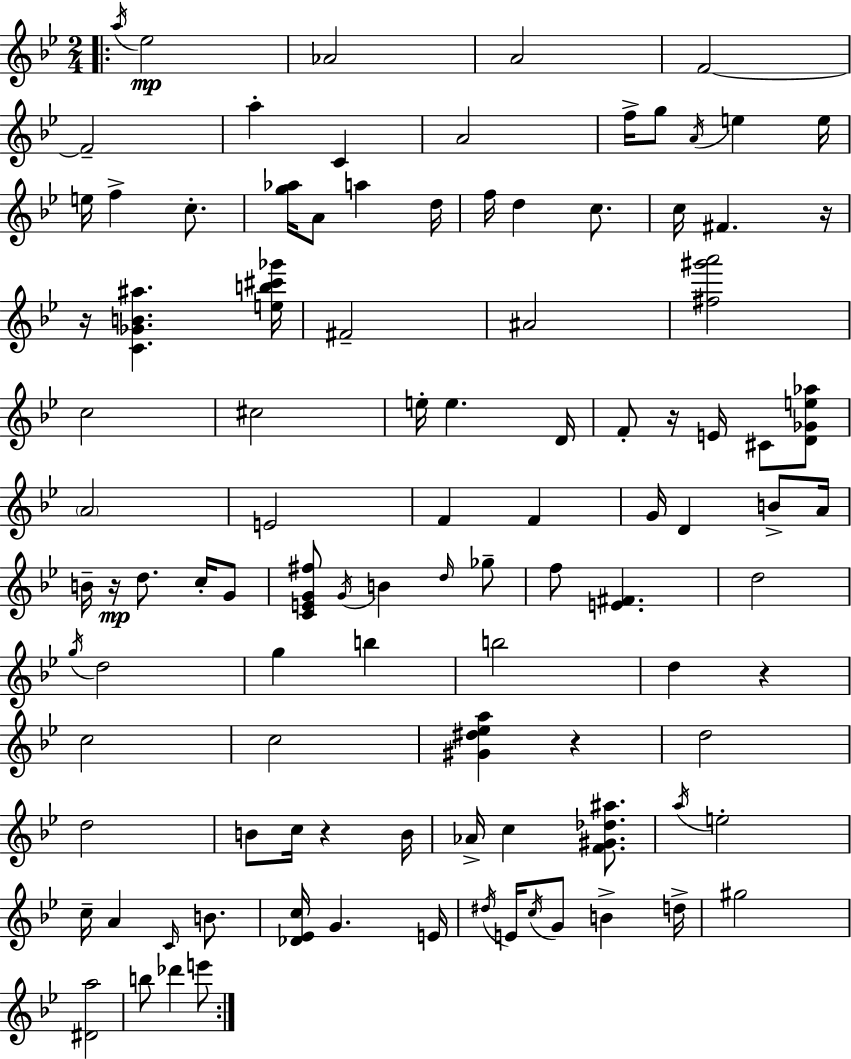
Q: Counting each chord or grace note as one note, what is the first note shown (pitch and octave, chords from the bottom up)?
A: A5